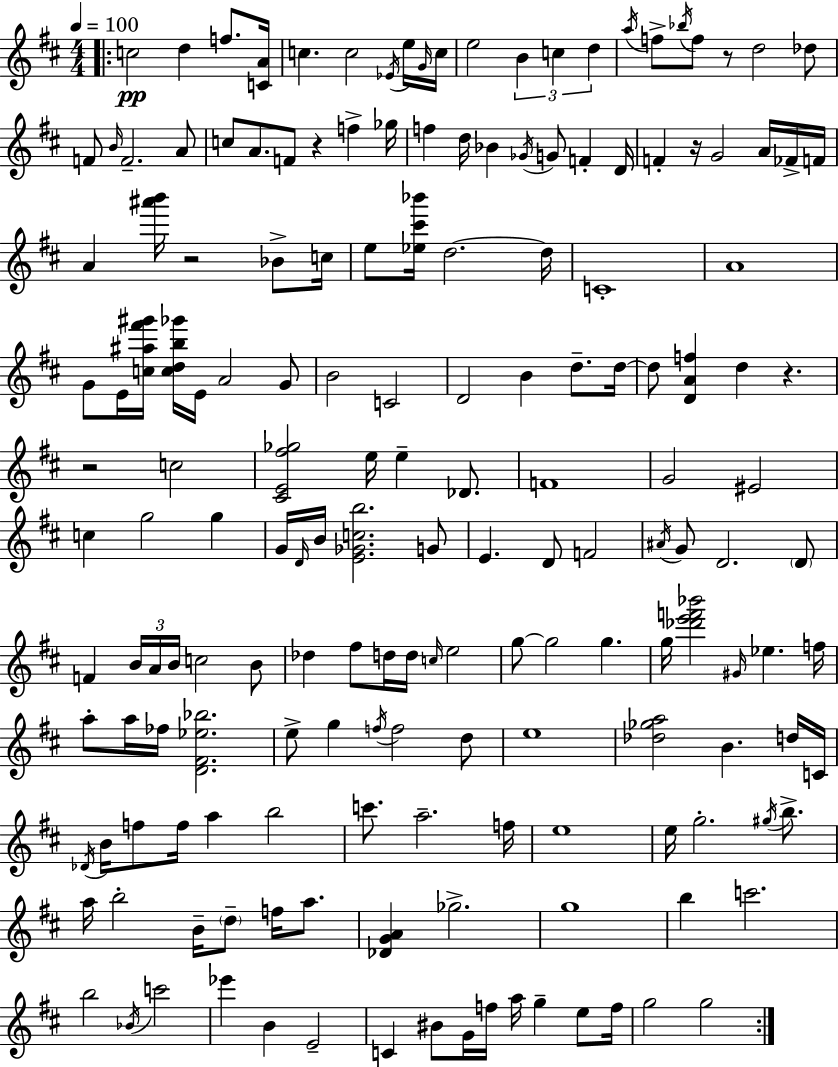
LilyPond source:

{
  \clef treble
  \numericTimeSignature
  \time 4/4
  \key d \major
  \tempo 4 = 100
  \repeat volta 2 { \bar ".|:" c''2\pp d''4 f''8. <c' a'>16 | c''4. c''2 \acciaccatura { ees'16 } e''16 \grace { g'16 } c''16 | e''2 \tuplet 3/2 { b'4 c''4 d''4 } | \acciaccatura { a''16 } f''8-> \acciaccatura { bes''16 } f''8 r8 d''2 des''8 | \break f'8 \grace { b'16 } f'2.-- a'8 | c''8 a'8. f'8 r4 f''4-> ges''16 | f''4 d''16 bes'4 \acciaccatura { ges'16 } g'8 f'4-. d'16 | f'4-. r16 g'2 a'16 fes'16-> f'16 | \break a'4 <ais''' b'''>16 r2 bes'8-> c''16 | e''8 <ees'' cis''' bes'''>16 d''2.~ d''16 | c'1-. | a'1 | \break g'8 e'16 <c'' ais'' fis''' gis'''>16 <c'' d'' b'' ges'''>16 e'16 a'2 g'8 | b'2 c'2 | d'2 b'4 d''8.-- d''16~ | d''8 <d' a' f''>4 d''4 r4. | \break r2 c''2 | <cis' e' fis'' ges''>2 e''16 e''4-- des'8. | f'1 | g'2 eis'2 | \break c''4 g''2 g''4 | g'16 \grace { d'16 } b'16 <e' ges' c'' b''>2. g'8 | e'4. d'8 f'2 | \acciaccatura { ais'16 } g'8 d'2. \parenthesize d'8 | \break f'4 \tuplet 3/2 { b'16 a'16 b'16 } c''2 b'8 | des''4 fis''8 d''16 d''16 \grace { c''16 } e''2 | g''8~ g''2 g''4. | g''16 <des''' e''' f''' bes'''>2 \grace { gis'16 } ees''4. f''16 | \break a''8-. a''16 fes''16 <d' fis' ees'' bes''>2. | e''8-> g''4 \acciaccatura { f''16 } f''2 d''8 | e''1 | <des'' ges'' a''>2 b'4. d''16 c'16 | \break \acciaccatura { des'16 } b'16 f''8 f''16 a''4 b''2 | c'''8. a''2.-- f''16 | e''1 | e''16 g''2.-. \acciaccatura { gis''16 } b''8.-> | \break a''16 b''2-. b'16-- \parenthesize d''8-- f''16 a''8. | <des' g' a'>4 ges''2.-> | g''1 | b''4 c'''2. | \break b''2 \acciaccatura { bes'16 } c'''2 | ees'''4 b'4 e'2-- | c'4 bis'8 g'16 f''16 a''16 g''4-- e''8 f''16 | g''2 g''2 | \break }
}